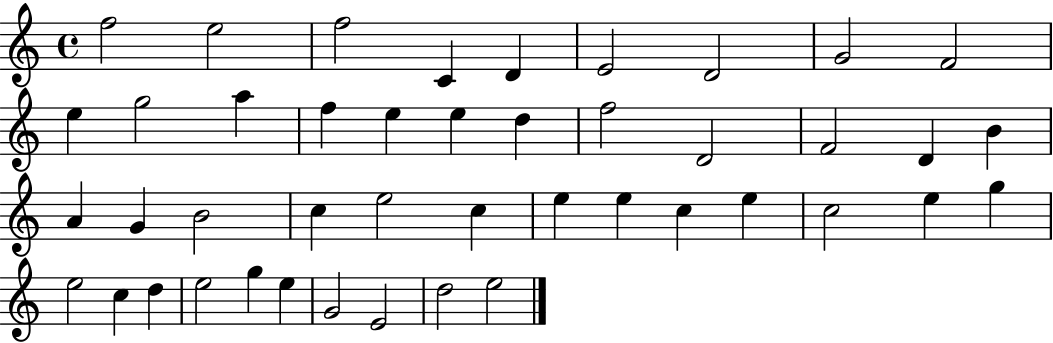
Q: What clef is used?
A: treble